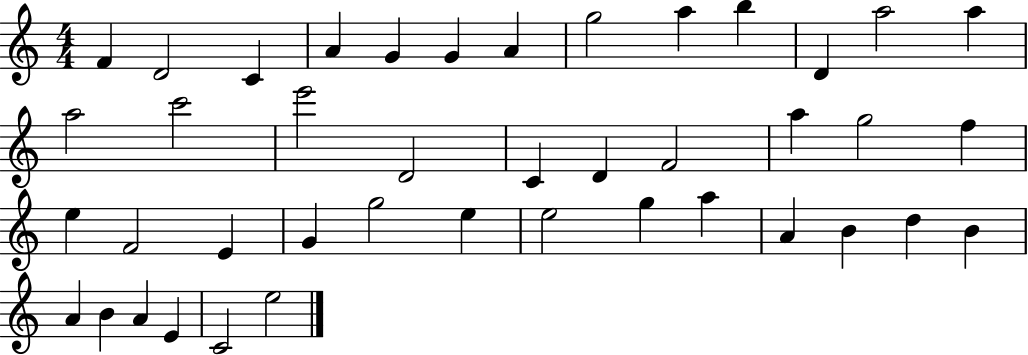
X:1
T:
M:4/4
L:1/8
K:C
F2 D4 C2 | A2 G2 G2 A2 | g4 a2 b2 | D2 a4 a2 |
a4 c'4 | e'4 D4 | C2 D2 F4 | a2 g4 f2 |
e2 F4 E2 | G2 g4 e2 | e4 g2 a2 | A2 B2 d2 B2 |
A2 B2 A2 E2 | C4 e4 |]